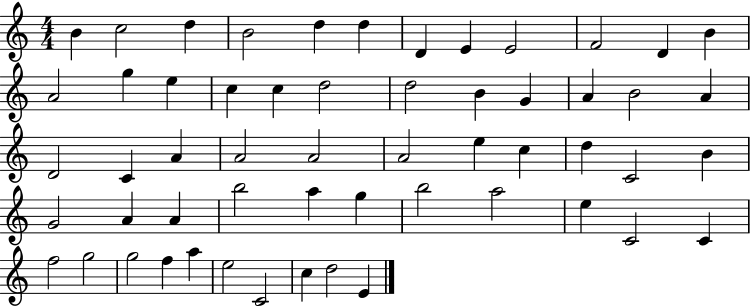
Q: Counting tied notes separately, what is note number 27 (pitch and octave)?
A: A4